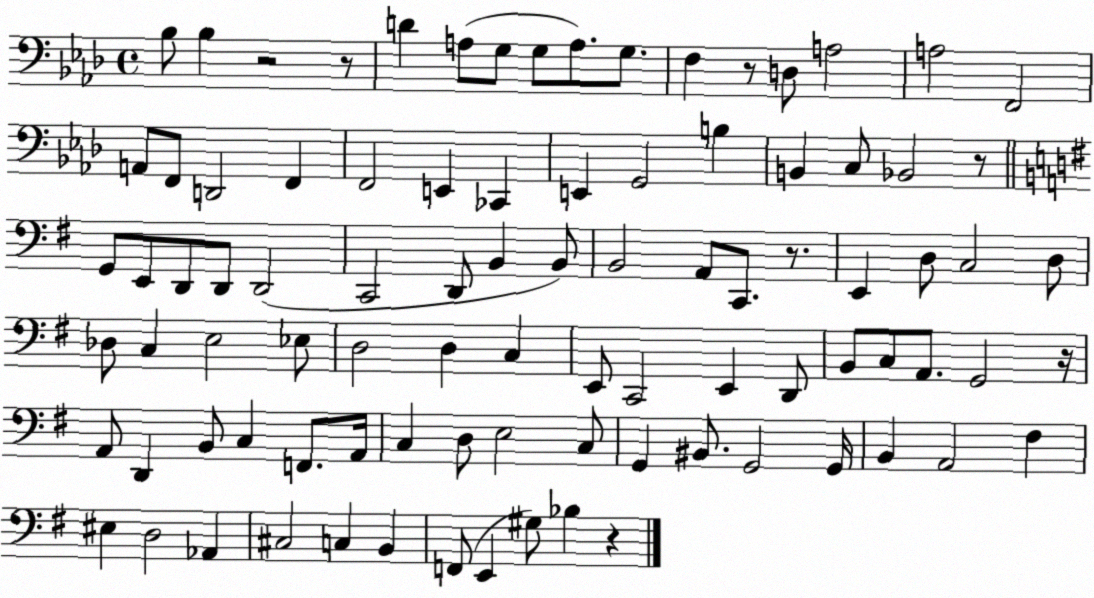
X:1
T:
M:C
L:1/8
K:Ab clef=bass
B, B,2 z4 z | =D2 (=A, G, G, =A,3/2) G,3/2 | F,2 z =D, =A,4 | =A,4 F,,4 |
=A,, F,, =D,,4 F,,2 | F,,4 =E,,2 _C,,2 | =E,,2 G,,4 =B,2 | =B,,2 C, _B,,4 z ||
K:G clef=bass
G,, E,, D,, D,, (D,,4 | C,,4 D,, B,,2 B,,) | B,,4 A,, C,,3/2 z3/2 | E,,2 D, C,4 D, |
_D, C,2 E,4 _E, | D,4 D,2 C,2 | E,, C,,4 E,,2 D,, | B,, C, A,,3/2 G,,4 z/2 |
A,, D,,2 B,, C,2 =F,,3/2 A,,/2 | C,2 D, E,4 C, | G,,2 ^B,,3/2 G,,4 G,,/2 | B,,2 A,,4 F,2 |
^E,2 D,4 _A,,2 | ^C,4 =C,2 B,,2 | (=F,, E,,2 ^G,) _B,2 z2 |]